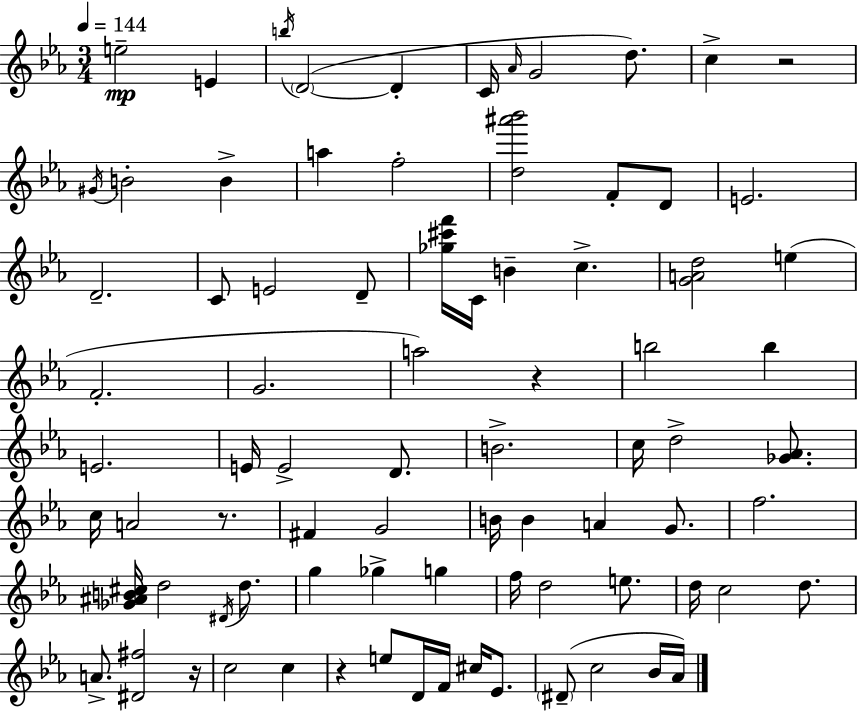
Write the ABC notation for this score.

X:1
T:
M:3/4
L:1/8
Q:1/4=144
K:Eb
!mp!!tenuto!=e4 =E2 | {/=b/2} (D4- .D2 | C/2 {A/2} G4 d3/2) | !accent!c2 z4 |
{/^G/2} .=B4 !accent!=B2 | =a2 .f4 | [d^a'b']4 .F D | =E6 |
!tenuto!D6 | C =E4 !tenuto!D | [_g^c'f']/2 =C/2 !tenuto!=B2 !accent!=c3 | [G=Ad]4 (=e2 |
.F6 | G6 | =a4) z2 | =b4 =b2 |
=E6 | =E/2 !accent!=E4 D3/2 | !accent!=B6 | c/2 !accent!d4 [_GA]3/2 |
c/2 =A4 z3/2 | ^F2 G4 | =B/2 =B2 =A2 G3/2 | f6 |
[_G^A=B^c]/2 d4 {/^D/2} =d3/2 | g2 !accent!_g2 =g2 | f/2 d4 =e3/2 | d/2 c4 d3/2 |
!accent!=A3/2 [^D^f]4 z/2 | c4 c2 | z2 =e D/2 F/2 ^c/2 _E3/2 | (!tenuto!^D c4 B/2 A/2) |]